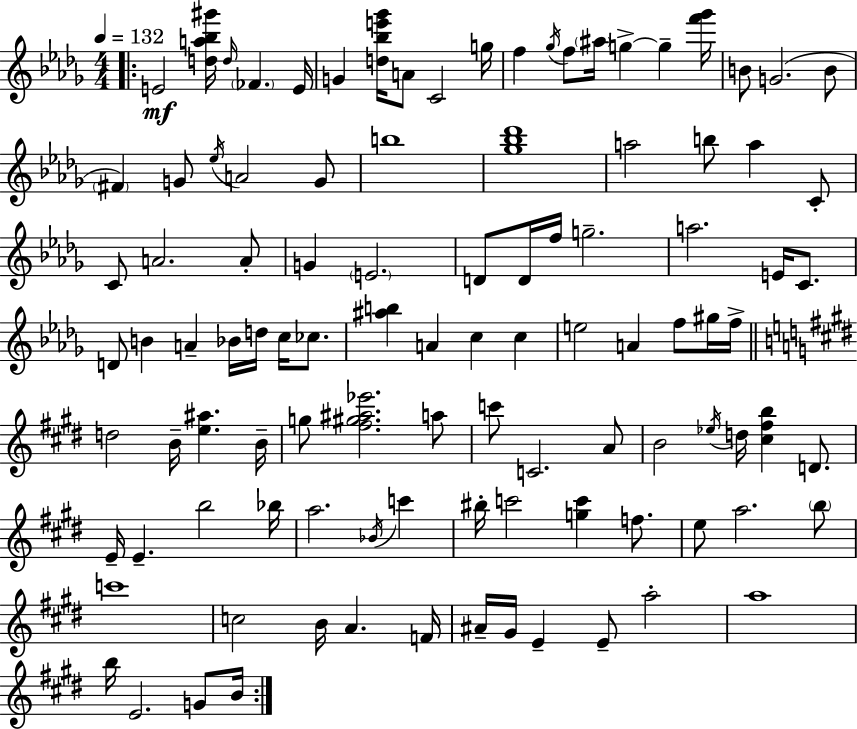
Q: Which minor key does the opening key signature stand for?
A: Bb minor